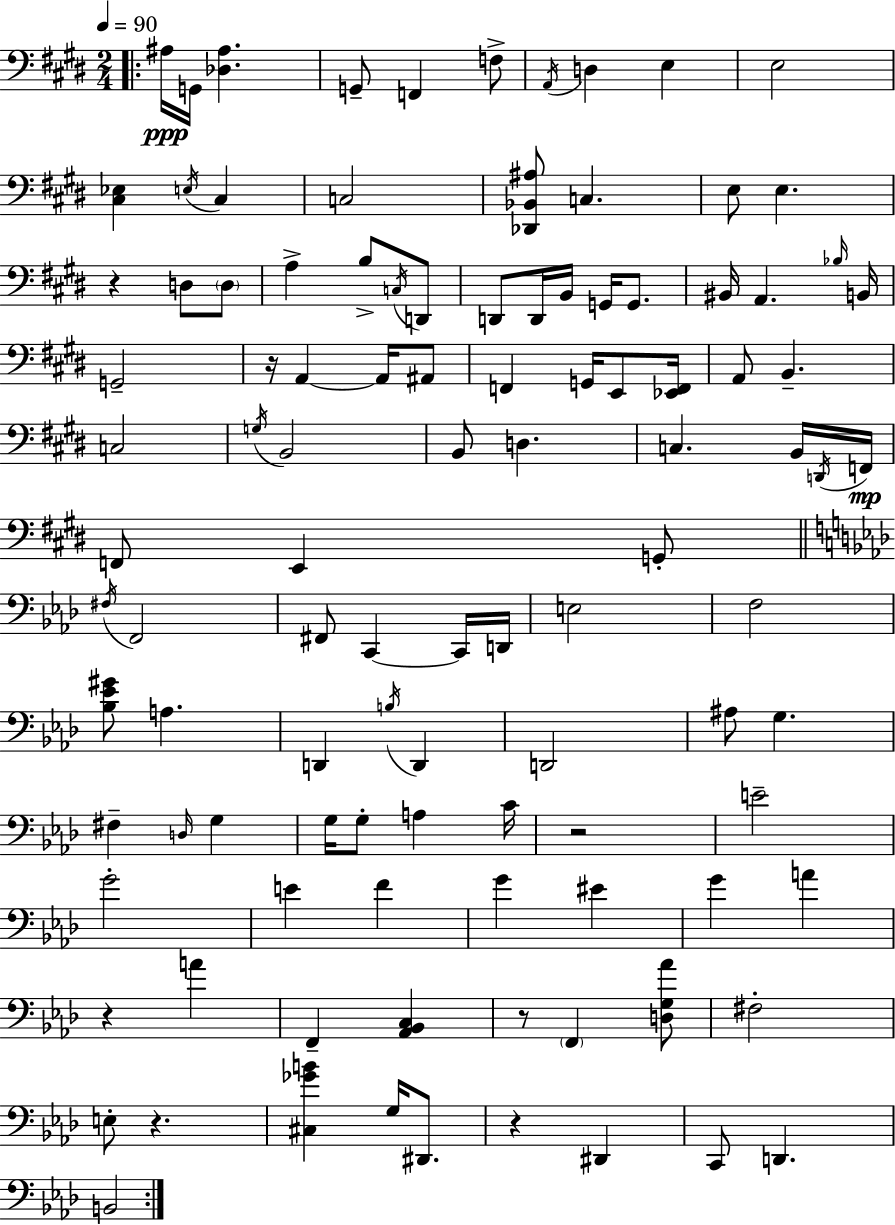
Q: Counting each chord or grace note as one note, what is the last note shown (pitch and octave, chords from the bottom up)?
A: B2